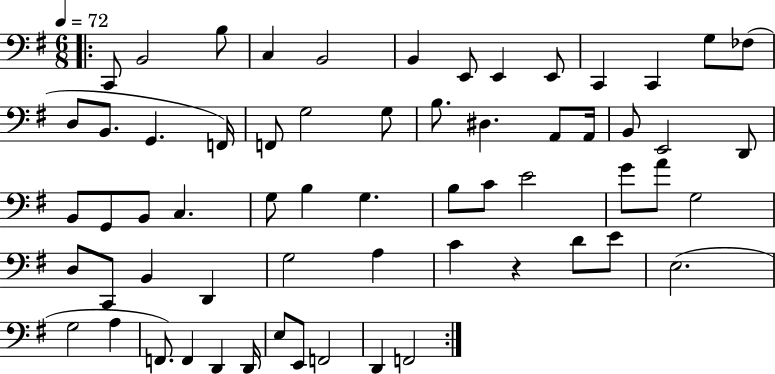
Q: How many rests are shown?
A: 1